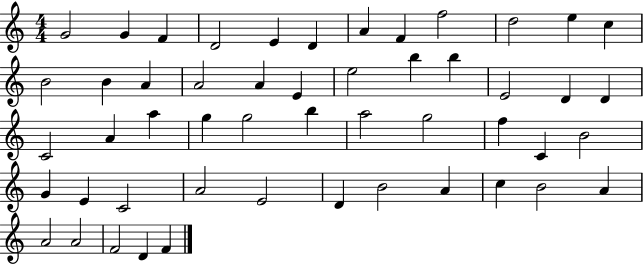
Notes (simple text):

G4/h G4/q F4/q D4/h E4/q D4/q A4/q F4/q F5/h D5/h E5/q C5/q B4/h B4/q A4/q A4/h A4/q E4/q E5/h B5/q B5/q E4/h D4/q D4/q C4/h A4/q A5/q G5/q G5/h B5/q A5/h G5/h F5/q C4/q B4/h G4/q E4/q C4/h A4/h E4/h D4/q B4/h A4/q C5/q B4/h A4/q A4/h A4/h F4/h D4/q F4/q